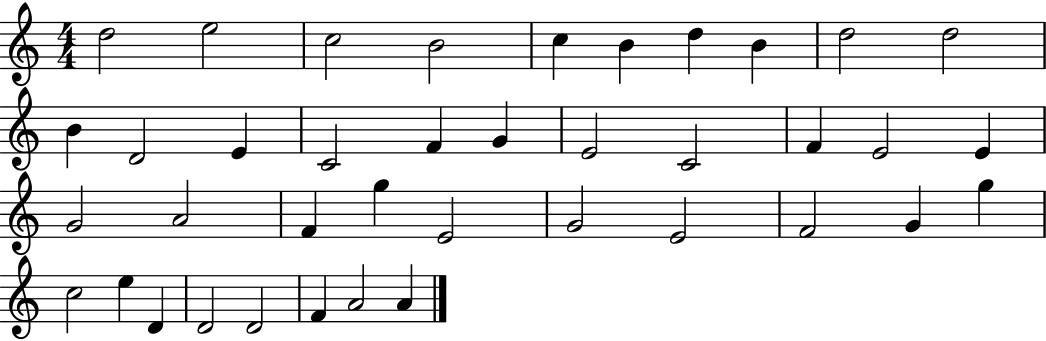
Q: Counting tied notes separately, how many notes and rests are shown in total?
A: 39